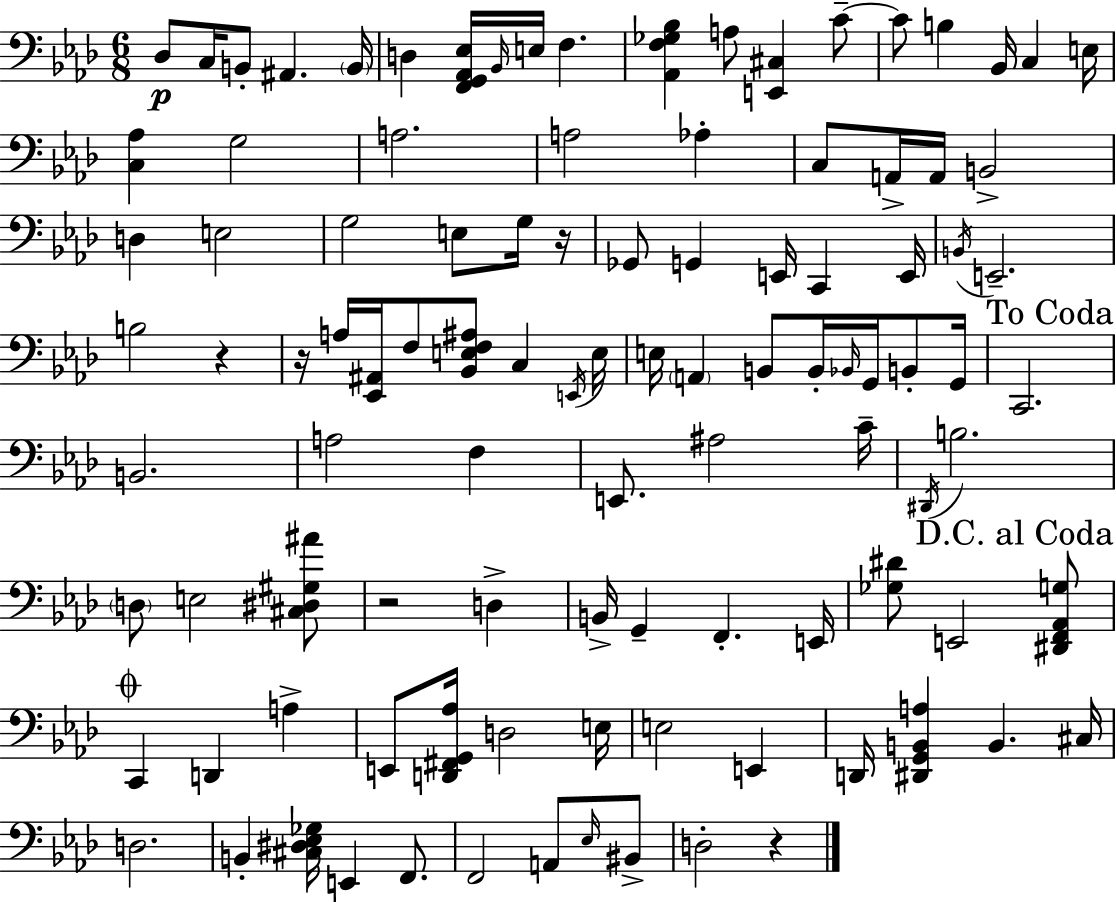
Db3/e C3/s B2/e A#2/q. B2/s D3/q [F2,G2,Ab2,Eb3]/s {Bb2/s} E3/s F3/q. [Ab2,F3,Gb3,Bb3]/q A3/e [E2,C#3]/q C4/e C4/e B3/q Bb2/s C3/q E3/s [C3,Ab3]/q G3/h A3/h. A3/h Ab3/q C3/e A2/s A2/s B2/h D3/q E3/h G3/h E3/e G3/s R/s Gb2/e G2/q E2/s C2/q E2/s {B2/s} E2/h. B3/h R/q R/s A3/s [Eb2,A#2]/s F3/e [Bb2,E3,F3,A#3]/e C3/q {E2/s} E3/s E3/s A2/q B2/e B2/s {Bb2/s} G2/s B2/e G2/s C2/h. B2/h. A3/h F3/q E2/e. A#3/h C4/s {D#2/s} B3/h. D3/e E3/h [C#3,D#3,G#3,A#4]/e R/h D3/q B2/s G2/q F2/q. E2/s [Gb3,D#4]/e E2/h [D#2,F2,Ab2,G3]/e C2/q D2/q A3/q E2/e [D2,F#2,G2,Ab3]/s D3/h E3/s E3/h E2/q D2/s [D#2,G2,B2,A3]/q B2/q. C#3/s D3/h. B2/q [C#3,D#3,Eb3,Gb3]/s E2/q F2/e. F2/h A2/e {Eb3/s} B#2/e D3/h R/q